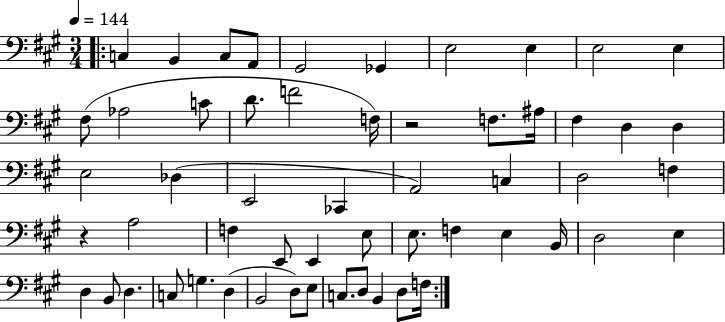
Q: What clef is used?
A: bass